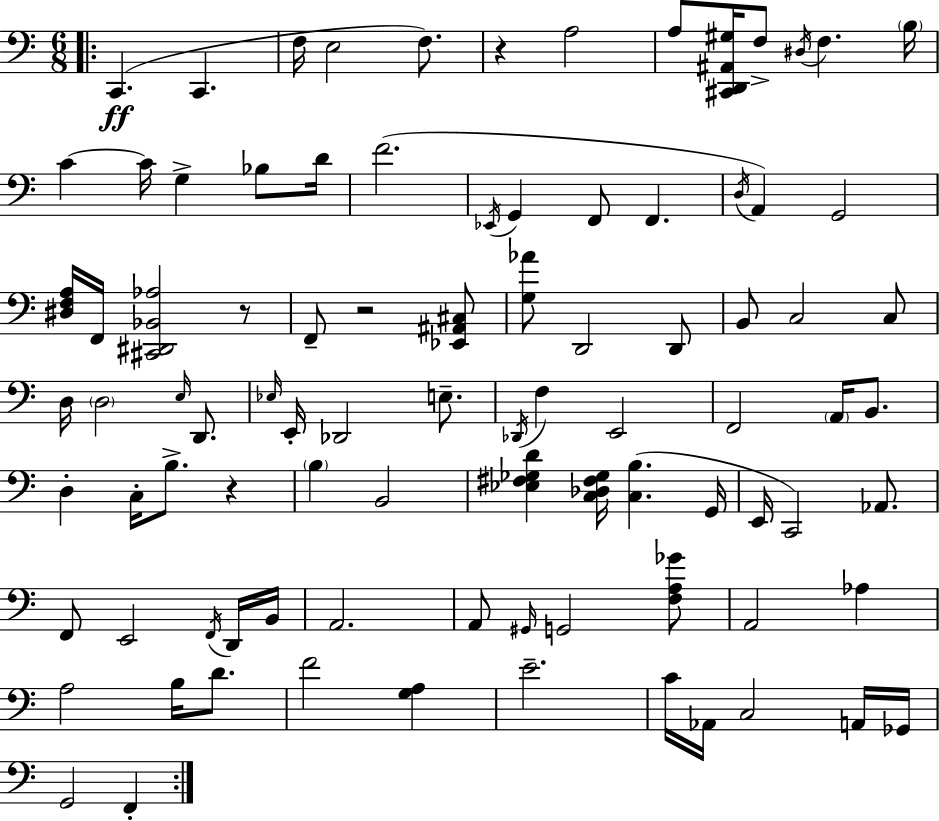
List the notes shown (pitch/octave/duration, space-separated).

C2/q. C2/q. F3/s E3/h F3/e. R/q A3/h A3/e [C#2,D2,A#2,G#3]/s F3/e {D#3/s} F3/q. B3/s C4/q C4/s G3/q Bb3/e D4/s F4/h. {Eb2/s} G2/q F2/e F2/q. {D3/s} A2/q G2/h [D#3,F3,A3]/s F2/s [C#2,D#2,Bb2,Ab3]/h R/e F2/e R/h [Eb2,A#2,C#3]/e [G3,Ab4]/e D2/h D2/e B2/e C3/h C3/e D3/s D3/h {E3/s} D2/e. {Eb3/s} E2/s Db2/h E3/e. {Db2/s} F3/q E2/h F2/h A2/s B2/e. D3/q C3/s B3/e. R/q B3/q B2/h [Eb3,F#3,Gb3,D4]/q [C3,Db3,F#3,Gb3]/s [C3,B3]/q. G2/s E2/s C2/h Ab2/e. F2/e E2/h {F2/s} D2/s B2/s A2/h. A2/e {G#2/s} G2/h [F3,A3,Gb4]/e A2/h Ab3/q A3/h B3/s D4/e. F4/h [G3,A3]/q E4/h. C4/s Ab2/s C3/h A2/s Gb2/s G2/h F2/q